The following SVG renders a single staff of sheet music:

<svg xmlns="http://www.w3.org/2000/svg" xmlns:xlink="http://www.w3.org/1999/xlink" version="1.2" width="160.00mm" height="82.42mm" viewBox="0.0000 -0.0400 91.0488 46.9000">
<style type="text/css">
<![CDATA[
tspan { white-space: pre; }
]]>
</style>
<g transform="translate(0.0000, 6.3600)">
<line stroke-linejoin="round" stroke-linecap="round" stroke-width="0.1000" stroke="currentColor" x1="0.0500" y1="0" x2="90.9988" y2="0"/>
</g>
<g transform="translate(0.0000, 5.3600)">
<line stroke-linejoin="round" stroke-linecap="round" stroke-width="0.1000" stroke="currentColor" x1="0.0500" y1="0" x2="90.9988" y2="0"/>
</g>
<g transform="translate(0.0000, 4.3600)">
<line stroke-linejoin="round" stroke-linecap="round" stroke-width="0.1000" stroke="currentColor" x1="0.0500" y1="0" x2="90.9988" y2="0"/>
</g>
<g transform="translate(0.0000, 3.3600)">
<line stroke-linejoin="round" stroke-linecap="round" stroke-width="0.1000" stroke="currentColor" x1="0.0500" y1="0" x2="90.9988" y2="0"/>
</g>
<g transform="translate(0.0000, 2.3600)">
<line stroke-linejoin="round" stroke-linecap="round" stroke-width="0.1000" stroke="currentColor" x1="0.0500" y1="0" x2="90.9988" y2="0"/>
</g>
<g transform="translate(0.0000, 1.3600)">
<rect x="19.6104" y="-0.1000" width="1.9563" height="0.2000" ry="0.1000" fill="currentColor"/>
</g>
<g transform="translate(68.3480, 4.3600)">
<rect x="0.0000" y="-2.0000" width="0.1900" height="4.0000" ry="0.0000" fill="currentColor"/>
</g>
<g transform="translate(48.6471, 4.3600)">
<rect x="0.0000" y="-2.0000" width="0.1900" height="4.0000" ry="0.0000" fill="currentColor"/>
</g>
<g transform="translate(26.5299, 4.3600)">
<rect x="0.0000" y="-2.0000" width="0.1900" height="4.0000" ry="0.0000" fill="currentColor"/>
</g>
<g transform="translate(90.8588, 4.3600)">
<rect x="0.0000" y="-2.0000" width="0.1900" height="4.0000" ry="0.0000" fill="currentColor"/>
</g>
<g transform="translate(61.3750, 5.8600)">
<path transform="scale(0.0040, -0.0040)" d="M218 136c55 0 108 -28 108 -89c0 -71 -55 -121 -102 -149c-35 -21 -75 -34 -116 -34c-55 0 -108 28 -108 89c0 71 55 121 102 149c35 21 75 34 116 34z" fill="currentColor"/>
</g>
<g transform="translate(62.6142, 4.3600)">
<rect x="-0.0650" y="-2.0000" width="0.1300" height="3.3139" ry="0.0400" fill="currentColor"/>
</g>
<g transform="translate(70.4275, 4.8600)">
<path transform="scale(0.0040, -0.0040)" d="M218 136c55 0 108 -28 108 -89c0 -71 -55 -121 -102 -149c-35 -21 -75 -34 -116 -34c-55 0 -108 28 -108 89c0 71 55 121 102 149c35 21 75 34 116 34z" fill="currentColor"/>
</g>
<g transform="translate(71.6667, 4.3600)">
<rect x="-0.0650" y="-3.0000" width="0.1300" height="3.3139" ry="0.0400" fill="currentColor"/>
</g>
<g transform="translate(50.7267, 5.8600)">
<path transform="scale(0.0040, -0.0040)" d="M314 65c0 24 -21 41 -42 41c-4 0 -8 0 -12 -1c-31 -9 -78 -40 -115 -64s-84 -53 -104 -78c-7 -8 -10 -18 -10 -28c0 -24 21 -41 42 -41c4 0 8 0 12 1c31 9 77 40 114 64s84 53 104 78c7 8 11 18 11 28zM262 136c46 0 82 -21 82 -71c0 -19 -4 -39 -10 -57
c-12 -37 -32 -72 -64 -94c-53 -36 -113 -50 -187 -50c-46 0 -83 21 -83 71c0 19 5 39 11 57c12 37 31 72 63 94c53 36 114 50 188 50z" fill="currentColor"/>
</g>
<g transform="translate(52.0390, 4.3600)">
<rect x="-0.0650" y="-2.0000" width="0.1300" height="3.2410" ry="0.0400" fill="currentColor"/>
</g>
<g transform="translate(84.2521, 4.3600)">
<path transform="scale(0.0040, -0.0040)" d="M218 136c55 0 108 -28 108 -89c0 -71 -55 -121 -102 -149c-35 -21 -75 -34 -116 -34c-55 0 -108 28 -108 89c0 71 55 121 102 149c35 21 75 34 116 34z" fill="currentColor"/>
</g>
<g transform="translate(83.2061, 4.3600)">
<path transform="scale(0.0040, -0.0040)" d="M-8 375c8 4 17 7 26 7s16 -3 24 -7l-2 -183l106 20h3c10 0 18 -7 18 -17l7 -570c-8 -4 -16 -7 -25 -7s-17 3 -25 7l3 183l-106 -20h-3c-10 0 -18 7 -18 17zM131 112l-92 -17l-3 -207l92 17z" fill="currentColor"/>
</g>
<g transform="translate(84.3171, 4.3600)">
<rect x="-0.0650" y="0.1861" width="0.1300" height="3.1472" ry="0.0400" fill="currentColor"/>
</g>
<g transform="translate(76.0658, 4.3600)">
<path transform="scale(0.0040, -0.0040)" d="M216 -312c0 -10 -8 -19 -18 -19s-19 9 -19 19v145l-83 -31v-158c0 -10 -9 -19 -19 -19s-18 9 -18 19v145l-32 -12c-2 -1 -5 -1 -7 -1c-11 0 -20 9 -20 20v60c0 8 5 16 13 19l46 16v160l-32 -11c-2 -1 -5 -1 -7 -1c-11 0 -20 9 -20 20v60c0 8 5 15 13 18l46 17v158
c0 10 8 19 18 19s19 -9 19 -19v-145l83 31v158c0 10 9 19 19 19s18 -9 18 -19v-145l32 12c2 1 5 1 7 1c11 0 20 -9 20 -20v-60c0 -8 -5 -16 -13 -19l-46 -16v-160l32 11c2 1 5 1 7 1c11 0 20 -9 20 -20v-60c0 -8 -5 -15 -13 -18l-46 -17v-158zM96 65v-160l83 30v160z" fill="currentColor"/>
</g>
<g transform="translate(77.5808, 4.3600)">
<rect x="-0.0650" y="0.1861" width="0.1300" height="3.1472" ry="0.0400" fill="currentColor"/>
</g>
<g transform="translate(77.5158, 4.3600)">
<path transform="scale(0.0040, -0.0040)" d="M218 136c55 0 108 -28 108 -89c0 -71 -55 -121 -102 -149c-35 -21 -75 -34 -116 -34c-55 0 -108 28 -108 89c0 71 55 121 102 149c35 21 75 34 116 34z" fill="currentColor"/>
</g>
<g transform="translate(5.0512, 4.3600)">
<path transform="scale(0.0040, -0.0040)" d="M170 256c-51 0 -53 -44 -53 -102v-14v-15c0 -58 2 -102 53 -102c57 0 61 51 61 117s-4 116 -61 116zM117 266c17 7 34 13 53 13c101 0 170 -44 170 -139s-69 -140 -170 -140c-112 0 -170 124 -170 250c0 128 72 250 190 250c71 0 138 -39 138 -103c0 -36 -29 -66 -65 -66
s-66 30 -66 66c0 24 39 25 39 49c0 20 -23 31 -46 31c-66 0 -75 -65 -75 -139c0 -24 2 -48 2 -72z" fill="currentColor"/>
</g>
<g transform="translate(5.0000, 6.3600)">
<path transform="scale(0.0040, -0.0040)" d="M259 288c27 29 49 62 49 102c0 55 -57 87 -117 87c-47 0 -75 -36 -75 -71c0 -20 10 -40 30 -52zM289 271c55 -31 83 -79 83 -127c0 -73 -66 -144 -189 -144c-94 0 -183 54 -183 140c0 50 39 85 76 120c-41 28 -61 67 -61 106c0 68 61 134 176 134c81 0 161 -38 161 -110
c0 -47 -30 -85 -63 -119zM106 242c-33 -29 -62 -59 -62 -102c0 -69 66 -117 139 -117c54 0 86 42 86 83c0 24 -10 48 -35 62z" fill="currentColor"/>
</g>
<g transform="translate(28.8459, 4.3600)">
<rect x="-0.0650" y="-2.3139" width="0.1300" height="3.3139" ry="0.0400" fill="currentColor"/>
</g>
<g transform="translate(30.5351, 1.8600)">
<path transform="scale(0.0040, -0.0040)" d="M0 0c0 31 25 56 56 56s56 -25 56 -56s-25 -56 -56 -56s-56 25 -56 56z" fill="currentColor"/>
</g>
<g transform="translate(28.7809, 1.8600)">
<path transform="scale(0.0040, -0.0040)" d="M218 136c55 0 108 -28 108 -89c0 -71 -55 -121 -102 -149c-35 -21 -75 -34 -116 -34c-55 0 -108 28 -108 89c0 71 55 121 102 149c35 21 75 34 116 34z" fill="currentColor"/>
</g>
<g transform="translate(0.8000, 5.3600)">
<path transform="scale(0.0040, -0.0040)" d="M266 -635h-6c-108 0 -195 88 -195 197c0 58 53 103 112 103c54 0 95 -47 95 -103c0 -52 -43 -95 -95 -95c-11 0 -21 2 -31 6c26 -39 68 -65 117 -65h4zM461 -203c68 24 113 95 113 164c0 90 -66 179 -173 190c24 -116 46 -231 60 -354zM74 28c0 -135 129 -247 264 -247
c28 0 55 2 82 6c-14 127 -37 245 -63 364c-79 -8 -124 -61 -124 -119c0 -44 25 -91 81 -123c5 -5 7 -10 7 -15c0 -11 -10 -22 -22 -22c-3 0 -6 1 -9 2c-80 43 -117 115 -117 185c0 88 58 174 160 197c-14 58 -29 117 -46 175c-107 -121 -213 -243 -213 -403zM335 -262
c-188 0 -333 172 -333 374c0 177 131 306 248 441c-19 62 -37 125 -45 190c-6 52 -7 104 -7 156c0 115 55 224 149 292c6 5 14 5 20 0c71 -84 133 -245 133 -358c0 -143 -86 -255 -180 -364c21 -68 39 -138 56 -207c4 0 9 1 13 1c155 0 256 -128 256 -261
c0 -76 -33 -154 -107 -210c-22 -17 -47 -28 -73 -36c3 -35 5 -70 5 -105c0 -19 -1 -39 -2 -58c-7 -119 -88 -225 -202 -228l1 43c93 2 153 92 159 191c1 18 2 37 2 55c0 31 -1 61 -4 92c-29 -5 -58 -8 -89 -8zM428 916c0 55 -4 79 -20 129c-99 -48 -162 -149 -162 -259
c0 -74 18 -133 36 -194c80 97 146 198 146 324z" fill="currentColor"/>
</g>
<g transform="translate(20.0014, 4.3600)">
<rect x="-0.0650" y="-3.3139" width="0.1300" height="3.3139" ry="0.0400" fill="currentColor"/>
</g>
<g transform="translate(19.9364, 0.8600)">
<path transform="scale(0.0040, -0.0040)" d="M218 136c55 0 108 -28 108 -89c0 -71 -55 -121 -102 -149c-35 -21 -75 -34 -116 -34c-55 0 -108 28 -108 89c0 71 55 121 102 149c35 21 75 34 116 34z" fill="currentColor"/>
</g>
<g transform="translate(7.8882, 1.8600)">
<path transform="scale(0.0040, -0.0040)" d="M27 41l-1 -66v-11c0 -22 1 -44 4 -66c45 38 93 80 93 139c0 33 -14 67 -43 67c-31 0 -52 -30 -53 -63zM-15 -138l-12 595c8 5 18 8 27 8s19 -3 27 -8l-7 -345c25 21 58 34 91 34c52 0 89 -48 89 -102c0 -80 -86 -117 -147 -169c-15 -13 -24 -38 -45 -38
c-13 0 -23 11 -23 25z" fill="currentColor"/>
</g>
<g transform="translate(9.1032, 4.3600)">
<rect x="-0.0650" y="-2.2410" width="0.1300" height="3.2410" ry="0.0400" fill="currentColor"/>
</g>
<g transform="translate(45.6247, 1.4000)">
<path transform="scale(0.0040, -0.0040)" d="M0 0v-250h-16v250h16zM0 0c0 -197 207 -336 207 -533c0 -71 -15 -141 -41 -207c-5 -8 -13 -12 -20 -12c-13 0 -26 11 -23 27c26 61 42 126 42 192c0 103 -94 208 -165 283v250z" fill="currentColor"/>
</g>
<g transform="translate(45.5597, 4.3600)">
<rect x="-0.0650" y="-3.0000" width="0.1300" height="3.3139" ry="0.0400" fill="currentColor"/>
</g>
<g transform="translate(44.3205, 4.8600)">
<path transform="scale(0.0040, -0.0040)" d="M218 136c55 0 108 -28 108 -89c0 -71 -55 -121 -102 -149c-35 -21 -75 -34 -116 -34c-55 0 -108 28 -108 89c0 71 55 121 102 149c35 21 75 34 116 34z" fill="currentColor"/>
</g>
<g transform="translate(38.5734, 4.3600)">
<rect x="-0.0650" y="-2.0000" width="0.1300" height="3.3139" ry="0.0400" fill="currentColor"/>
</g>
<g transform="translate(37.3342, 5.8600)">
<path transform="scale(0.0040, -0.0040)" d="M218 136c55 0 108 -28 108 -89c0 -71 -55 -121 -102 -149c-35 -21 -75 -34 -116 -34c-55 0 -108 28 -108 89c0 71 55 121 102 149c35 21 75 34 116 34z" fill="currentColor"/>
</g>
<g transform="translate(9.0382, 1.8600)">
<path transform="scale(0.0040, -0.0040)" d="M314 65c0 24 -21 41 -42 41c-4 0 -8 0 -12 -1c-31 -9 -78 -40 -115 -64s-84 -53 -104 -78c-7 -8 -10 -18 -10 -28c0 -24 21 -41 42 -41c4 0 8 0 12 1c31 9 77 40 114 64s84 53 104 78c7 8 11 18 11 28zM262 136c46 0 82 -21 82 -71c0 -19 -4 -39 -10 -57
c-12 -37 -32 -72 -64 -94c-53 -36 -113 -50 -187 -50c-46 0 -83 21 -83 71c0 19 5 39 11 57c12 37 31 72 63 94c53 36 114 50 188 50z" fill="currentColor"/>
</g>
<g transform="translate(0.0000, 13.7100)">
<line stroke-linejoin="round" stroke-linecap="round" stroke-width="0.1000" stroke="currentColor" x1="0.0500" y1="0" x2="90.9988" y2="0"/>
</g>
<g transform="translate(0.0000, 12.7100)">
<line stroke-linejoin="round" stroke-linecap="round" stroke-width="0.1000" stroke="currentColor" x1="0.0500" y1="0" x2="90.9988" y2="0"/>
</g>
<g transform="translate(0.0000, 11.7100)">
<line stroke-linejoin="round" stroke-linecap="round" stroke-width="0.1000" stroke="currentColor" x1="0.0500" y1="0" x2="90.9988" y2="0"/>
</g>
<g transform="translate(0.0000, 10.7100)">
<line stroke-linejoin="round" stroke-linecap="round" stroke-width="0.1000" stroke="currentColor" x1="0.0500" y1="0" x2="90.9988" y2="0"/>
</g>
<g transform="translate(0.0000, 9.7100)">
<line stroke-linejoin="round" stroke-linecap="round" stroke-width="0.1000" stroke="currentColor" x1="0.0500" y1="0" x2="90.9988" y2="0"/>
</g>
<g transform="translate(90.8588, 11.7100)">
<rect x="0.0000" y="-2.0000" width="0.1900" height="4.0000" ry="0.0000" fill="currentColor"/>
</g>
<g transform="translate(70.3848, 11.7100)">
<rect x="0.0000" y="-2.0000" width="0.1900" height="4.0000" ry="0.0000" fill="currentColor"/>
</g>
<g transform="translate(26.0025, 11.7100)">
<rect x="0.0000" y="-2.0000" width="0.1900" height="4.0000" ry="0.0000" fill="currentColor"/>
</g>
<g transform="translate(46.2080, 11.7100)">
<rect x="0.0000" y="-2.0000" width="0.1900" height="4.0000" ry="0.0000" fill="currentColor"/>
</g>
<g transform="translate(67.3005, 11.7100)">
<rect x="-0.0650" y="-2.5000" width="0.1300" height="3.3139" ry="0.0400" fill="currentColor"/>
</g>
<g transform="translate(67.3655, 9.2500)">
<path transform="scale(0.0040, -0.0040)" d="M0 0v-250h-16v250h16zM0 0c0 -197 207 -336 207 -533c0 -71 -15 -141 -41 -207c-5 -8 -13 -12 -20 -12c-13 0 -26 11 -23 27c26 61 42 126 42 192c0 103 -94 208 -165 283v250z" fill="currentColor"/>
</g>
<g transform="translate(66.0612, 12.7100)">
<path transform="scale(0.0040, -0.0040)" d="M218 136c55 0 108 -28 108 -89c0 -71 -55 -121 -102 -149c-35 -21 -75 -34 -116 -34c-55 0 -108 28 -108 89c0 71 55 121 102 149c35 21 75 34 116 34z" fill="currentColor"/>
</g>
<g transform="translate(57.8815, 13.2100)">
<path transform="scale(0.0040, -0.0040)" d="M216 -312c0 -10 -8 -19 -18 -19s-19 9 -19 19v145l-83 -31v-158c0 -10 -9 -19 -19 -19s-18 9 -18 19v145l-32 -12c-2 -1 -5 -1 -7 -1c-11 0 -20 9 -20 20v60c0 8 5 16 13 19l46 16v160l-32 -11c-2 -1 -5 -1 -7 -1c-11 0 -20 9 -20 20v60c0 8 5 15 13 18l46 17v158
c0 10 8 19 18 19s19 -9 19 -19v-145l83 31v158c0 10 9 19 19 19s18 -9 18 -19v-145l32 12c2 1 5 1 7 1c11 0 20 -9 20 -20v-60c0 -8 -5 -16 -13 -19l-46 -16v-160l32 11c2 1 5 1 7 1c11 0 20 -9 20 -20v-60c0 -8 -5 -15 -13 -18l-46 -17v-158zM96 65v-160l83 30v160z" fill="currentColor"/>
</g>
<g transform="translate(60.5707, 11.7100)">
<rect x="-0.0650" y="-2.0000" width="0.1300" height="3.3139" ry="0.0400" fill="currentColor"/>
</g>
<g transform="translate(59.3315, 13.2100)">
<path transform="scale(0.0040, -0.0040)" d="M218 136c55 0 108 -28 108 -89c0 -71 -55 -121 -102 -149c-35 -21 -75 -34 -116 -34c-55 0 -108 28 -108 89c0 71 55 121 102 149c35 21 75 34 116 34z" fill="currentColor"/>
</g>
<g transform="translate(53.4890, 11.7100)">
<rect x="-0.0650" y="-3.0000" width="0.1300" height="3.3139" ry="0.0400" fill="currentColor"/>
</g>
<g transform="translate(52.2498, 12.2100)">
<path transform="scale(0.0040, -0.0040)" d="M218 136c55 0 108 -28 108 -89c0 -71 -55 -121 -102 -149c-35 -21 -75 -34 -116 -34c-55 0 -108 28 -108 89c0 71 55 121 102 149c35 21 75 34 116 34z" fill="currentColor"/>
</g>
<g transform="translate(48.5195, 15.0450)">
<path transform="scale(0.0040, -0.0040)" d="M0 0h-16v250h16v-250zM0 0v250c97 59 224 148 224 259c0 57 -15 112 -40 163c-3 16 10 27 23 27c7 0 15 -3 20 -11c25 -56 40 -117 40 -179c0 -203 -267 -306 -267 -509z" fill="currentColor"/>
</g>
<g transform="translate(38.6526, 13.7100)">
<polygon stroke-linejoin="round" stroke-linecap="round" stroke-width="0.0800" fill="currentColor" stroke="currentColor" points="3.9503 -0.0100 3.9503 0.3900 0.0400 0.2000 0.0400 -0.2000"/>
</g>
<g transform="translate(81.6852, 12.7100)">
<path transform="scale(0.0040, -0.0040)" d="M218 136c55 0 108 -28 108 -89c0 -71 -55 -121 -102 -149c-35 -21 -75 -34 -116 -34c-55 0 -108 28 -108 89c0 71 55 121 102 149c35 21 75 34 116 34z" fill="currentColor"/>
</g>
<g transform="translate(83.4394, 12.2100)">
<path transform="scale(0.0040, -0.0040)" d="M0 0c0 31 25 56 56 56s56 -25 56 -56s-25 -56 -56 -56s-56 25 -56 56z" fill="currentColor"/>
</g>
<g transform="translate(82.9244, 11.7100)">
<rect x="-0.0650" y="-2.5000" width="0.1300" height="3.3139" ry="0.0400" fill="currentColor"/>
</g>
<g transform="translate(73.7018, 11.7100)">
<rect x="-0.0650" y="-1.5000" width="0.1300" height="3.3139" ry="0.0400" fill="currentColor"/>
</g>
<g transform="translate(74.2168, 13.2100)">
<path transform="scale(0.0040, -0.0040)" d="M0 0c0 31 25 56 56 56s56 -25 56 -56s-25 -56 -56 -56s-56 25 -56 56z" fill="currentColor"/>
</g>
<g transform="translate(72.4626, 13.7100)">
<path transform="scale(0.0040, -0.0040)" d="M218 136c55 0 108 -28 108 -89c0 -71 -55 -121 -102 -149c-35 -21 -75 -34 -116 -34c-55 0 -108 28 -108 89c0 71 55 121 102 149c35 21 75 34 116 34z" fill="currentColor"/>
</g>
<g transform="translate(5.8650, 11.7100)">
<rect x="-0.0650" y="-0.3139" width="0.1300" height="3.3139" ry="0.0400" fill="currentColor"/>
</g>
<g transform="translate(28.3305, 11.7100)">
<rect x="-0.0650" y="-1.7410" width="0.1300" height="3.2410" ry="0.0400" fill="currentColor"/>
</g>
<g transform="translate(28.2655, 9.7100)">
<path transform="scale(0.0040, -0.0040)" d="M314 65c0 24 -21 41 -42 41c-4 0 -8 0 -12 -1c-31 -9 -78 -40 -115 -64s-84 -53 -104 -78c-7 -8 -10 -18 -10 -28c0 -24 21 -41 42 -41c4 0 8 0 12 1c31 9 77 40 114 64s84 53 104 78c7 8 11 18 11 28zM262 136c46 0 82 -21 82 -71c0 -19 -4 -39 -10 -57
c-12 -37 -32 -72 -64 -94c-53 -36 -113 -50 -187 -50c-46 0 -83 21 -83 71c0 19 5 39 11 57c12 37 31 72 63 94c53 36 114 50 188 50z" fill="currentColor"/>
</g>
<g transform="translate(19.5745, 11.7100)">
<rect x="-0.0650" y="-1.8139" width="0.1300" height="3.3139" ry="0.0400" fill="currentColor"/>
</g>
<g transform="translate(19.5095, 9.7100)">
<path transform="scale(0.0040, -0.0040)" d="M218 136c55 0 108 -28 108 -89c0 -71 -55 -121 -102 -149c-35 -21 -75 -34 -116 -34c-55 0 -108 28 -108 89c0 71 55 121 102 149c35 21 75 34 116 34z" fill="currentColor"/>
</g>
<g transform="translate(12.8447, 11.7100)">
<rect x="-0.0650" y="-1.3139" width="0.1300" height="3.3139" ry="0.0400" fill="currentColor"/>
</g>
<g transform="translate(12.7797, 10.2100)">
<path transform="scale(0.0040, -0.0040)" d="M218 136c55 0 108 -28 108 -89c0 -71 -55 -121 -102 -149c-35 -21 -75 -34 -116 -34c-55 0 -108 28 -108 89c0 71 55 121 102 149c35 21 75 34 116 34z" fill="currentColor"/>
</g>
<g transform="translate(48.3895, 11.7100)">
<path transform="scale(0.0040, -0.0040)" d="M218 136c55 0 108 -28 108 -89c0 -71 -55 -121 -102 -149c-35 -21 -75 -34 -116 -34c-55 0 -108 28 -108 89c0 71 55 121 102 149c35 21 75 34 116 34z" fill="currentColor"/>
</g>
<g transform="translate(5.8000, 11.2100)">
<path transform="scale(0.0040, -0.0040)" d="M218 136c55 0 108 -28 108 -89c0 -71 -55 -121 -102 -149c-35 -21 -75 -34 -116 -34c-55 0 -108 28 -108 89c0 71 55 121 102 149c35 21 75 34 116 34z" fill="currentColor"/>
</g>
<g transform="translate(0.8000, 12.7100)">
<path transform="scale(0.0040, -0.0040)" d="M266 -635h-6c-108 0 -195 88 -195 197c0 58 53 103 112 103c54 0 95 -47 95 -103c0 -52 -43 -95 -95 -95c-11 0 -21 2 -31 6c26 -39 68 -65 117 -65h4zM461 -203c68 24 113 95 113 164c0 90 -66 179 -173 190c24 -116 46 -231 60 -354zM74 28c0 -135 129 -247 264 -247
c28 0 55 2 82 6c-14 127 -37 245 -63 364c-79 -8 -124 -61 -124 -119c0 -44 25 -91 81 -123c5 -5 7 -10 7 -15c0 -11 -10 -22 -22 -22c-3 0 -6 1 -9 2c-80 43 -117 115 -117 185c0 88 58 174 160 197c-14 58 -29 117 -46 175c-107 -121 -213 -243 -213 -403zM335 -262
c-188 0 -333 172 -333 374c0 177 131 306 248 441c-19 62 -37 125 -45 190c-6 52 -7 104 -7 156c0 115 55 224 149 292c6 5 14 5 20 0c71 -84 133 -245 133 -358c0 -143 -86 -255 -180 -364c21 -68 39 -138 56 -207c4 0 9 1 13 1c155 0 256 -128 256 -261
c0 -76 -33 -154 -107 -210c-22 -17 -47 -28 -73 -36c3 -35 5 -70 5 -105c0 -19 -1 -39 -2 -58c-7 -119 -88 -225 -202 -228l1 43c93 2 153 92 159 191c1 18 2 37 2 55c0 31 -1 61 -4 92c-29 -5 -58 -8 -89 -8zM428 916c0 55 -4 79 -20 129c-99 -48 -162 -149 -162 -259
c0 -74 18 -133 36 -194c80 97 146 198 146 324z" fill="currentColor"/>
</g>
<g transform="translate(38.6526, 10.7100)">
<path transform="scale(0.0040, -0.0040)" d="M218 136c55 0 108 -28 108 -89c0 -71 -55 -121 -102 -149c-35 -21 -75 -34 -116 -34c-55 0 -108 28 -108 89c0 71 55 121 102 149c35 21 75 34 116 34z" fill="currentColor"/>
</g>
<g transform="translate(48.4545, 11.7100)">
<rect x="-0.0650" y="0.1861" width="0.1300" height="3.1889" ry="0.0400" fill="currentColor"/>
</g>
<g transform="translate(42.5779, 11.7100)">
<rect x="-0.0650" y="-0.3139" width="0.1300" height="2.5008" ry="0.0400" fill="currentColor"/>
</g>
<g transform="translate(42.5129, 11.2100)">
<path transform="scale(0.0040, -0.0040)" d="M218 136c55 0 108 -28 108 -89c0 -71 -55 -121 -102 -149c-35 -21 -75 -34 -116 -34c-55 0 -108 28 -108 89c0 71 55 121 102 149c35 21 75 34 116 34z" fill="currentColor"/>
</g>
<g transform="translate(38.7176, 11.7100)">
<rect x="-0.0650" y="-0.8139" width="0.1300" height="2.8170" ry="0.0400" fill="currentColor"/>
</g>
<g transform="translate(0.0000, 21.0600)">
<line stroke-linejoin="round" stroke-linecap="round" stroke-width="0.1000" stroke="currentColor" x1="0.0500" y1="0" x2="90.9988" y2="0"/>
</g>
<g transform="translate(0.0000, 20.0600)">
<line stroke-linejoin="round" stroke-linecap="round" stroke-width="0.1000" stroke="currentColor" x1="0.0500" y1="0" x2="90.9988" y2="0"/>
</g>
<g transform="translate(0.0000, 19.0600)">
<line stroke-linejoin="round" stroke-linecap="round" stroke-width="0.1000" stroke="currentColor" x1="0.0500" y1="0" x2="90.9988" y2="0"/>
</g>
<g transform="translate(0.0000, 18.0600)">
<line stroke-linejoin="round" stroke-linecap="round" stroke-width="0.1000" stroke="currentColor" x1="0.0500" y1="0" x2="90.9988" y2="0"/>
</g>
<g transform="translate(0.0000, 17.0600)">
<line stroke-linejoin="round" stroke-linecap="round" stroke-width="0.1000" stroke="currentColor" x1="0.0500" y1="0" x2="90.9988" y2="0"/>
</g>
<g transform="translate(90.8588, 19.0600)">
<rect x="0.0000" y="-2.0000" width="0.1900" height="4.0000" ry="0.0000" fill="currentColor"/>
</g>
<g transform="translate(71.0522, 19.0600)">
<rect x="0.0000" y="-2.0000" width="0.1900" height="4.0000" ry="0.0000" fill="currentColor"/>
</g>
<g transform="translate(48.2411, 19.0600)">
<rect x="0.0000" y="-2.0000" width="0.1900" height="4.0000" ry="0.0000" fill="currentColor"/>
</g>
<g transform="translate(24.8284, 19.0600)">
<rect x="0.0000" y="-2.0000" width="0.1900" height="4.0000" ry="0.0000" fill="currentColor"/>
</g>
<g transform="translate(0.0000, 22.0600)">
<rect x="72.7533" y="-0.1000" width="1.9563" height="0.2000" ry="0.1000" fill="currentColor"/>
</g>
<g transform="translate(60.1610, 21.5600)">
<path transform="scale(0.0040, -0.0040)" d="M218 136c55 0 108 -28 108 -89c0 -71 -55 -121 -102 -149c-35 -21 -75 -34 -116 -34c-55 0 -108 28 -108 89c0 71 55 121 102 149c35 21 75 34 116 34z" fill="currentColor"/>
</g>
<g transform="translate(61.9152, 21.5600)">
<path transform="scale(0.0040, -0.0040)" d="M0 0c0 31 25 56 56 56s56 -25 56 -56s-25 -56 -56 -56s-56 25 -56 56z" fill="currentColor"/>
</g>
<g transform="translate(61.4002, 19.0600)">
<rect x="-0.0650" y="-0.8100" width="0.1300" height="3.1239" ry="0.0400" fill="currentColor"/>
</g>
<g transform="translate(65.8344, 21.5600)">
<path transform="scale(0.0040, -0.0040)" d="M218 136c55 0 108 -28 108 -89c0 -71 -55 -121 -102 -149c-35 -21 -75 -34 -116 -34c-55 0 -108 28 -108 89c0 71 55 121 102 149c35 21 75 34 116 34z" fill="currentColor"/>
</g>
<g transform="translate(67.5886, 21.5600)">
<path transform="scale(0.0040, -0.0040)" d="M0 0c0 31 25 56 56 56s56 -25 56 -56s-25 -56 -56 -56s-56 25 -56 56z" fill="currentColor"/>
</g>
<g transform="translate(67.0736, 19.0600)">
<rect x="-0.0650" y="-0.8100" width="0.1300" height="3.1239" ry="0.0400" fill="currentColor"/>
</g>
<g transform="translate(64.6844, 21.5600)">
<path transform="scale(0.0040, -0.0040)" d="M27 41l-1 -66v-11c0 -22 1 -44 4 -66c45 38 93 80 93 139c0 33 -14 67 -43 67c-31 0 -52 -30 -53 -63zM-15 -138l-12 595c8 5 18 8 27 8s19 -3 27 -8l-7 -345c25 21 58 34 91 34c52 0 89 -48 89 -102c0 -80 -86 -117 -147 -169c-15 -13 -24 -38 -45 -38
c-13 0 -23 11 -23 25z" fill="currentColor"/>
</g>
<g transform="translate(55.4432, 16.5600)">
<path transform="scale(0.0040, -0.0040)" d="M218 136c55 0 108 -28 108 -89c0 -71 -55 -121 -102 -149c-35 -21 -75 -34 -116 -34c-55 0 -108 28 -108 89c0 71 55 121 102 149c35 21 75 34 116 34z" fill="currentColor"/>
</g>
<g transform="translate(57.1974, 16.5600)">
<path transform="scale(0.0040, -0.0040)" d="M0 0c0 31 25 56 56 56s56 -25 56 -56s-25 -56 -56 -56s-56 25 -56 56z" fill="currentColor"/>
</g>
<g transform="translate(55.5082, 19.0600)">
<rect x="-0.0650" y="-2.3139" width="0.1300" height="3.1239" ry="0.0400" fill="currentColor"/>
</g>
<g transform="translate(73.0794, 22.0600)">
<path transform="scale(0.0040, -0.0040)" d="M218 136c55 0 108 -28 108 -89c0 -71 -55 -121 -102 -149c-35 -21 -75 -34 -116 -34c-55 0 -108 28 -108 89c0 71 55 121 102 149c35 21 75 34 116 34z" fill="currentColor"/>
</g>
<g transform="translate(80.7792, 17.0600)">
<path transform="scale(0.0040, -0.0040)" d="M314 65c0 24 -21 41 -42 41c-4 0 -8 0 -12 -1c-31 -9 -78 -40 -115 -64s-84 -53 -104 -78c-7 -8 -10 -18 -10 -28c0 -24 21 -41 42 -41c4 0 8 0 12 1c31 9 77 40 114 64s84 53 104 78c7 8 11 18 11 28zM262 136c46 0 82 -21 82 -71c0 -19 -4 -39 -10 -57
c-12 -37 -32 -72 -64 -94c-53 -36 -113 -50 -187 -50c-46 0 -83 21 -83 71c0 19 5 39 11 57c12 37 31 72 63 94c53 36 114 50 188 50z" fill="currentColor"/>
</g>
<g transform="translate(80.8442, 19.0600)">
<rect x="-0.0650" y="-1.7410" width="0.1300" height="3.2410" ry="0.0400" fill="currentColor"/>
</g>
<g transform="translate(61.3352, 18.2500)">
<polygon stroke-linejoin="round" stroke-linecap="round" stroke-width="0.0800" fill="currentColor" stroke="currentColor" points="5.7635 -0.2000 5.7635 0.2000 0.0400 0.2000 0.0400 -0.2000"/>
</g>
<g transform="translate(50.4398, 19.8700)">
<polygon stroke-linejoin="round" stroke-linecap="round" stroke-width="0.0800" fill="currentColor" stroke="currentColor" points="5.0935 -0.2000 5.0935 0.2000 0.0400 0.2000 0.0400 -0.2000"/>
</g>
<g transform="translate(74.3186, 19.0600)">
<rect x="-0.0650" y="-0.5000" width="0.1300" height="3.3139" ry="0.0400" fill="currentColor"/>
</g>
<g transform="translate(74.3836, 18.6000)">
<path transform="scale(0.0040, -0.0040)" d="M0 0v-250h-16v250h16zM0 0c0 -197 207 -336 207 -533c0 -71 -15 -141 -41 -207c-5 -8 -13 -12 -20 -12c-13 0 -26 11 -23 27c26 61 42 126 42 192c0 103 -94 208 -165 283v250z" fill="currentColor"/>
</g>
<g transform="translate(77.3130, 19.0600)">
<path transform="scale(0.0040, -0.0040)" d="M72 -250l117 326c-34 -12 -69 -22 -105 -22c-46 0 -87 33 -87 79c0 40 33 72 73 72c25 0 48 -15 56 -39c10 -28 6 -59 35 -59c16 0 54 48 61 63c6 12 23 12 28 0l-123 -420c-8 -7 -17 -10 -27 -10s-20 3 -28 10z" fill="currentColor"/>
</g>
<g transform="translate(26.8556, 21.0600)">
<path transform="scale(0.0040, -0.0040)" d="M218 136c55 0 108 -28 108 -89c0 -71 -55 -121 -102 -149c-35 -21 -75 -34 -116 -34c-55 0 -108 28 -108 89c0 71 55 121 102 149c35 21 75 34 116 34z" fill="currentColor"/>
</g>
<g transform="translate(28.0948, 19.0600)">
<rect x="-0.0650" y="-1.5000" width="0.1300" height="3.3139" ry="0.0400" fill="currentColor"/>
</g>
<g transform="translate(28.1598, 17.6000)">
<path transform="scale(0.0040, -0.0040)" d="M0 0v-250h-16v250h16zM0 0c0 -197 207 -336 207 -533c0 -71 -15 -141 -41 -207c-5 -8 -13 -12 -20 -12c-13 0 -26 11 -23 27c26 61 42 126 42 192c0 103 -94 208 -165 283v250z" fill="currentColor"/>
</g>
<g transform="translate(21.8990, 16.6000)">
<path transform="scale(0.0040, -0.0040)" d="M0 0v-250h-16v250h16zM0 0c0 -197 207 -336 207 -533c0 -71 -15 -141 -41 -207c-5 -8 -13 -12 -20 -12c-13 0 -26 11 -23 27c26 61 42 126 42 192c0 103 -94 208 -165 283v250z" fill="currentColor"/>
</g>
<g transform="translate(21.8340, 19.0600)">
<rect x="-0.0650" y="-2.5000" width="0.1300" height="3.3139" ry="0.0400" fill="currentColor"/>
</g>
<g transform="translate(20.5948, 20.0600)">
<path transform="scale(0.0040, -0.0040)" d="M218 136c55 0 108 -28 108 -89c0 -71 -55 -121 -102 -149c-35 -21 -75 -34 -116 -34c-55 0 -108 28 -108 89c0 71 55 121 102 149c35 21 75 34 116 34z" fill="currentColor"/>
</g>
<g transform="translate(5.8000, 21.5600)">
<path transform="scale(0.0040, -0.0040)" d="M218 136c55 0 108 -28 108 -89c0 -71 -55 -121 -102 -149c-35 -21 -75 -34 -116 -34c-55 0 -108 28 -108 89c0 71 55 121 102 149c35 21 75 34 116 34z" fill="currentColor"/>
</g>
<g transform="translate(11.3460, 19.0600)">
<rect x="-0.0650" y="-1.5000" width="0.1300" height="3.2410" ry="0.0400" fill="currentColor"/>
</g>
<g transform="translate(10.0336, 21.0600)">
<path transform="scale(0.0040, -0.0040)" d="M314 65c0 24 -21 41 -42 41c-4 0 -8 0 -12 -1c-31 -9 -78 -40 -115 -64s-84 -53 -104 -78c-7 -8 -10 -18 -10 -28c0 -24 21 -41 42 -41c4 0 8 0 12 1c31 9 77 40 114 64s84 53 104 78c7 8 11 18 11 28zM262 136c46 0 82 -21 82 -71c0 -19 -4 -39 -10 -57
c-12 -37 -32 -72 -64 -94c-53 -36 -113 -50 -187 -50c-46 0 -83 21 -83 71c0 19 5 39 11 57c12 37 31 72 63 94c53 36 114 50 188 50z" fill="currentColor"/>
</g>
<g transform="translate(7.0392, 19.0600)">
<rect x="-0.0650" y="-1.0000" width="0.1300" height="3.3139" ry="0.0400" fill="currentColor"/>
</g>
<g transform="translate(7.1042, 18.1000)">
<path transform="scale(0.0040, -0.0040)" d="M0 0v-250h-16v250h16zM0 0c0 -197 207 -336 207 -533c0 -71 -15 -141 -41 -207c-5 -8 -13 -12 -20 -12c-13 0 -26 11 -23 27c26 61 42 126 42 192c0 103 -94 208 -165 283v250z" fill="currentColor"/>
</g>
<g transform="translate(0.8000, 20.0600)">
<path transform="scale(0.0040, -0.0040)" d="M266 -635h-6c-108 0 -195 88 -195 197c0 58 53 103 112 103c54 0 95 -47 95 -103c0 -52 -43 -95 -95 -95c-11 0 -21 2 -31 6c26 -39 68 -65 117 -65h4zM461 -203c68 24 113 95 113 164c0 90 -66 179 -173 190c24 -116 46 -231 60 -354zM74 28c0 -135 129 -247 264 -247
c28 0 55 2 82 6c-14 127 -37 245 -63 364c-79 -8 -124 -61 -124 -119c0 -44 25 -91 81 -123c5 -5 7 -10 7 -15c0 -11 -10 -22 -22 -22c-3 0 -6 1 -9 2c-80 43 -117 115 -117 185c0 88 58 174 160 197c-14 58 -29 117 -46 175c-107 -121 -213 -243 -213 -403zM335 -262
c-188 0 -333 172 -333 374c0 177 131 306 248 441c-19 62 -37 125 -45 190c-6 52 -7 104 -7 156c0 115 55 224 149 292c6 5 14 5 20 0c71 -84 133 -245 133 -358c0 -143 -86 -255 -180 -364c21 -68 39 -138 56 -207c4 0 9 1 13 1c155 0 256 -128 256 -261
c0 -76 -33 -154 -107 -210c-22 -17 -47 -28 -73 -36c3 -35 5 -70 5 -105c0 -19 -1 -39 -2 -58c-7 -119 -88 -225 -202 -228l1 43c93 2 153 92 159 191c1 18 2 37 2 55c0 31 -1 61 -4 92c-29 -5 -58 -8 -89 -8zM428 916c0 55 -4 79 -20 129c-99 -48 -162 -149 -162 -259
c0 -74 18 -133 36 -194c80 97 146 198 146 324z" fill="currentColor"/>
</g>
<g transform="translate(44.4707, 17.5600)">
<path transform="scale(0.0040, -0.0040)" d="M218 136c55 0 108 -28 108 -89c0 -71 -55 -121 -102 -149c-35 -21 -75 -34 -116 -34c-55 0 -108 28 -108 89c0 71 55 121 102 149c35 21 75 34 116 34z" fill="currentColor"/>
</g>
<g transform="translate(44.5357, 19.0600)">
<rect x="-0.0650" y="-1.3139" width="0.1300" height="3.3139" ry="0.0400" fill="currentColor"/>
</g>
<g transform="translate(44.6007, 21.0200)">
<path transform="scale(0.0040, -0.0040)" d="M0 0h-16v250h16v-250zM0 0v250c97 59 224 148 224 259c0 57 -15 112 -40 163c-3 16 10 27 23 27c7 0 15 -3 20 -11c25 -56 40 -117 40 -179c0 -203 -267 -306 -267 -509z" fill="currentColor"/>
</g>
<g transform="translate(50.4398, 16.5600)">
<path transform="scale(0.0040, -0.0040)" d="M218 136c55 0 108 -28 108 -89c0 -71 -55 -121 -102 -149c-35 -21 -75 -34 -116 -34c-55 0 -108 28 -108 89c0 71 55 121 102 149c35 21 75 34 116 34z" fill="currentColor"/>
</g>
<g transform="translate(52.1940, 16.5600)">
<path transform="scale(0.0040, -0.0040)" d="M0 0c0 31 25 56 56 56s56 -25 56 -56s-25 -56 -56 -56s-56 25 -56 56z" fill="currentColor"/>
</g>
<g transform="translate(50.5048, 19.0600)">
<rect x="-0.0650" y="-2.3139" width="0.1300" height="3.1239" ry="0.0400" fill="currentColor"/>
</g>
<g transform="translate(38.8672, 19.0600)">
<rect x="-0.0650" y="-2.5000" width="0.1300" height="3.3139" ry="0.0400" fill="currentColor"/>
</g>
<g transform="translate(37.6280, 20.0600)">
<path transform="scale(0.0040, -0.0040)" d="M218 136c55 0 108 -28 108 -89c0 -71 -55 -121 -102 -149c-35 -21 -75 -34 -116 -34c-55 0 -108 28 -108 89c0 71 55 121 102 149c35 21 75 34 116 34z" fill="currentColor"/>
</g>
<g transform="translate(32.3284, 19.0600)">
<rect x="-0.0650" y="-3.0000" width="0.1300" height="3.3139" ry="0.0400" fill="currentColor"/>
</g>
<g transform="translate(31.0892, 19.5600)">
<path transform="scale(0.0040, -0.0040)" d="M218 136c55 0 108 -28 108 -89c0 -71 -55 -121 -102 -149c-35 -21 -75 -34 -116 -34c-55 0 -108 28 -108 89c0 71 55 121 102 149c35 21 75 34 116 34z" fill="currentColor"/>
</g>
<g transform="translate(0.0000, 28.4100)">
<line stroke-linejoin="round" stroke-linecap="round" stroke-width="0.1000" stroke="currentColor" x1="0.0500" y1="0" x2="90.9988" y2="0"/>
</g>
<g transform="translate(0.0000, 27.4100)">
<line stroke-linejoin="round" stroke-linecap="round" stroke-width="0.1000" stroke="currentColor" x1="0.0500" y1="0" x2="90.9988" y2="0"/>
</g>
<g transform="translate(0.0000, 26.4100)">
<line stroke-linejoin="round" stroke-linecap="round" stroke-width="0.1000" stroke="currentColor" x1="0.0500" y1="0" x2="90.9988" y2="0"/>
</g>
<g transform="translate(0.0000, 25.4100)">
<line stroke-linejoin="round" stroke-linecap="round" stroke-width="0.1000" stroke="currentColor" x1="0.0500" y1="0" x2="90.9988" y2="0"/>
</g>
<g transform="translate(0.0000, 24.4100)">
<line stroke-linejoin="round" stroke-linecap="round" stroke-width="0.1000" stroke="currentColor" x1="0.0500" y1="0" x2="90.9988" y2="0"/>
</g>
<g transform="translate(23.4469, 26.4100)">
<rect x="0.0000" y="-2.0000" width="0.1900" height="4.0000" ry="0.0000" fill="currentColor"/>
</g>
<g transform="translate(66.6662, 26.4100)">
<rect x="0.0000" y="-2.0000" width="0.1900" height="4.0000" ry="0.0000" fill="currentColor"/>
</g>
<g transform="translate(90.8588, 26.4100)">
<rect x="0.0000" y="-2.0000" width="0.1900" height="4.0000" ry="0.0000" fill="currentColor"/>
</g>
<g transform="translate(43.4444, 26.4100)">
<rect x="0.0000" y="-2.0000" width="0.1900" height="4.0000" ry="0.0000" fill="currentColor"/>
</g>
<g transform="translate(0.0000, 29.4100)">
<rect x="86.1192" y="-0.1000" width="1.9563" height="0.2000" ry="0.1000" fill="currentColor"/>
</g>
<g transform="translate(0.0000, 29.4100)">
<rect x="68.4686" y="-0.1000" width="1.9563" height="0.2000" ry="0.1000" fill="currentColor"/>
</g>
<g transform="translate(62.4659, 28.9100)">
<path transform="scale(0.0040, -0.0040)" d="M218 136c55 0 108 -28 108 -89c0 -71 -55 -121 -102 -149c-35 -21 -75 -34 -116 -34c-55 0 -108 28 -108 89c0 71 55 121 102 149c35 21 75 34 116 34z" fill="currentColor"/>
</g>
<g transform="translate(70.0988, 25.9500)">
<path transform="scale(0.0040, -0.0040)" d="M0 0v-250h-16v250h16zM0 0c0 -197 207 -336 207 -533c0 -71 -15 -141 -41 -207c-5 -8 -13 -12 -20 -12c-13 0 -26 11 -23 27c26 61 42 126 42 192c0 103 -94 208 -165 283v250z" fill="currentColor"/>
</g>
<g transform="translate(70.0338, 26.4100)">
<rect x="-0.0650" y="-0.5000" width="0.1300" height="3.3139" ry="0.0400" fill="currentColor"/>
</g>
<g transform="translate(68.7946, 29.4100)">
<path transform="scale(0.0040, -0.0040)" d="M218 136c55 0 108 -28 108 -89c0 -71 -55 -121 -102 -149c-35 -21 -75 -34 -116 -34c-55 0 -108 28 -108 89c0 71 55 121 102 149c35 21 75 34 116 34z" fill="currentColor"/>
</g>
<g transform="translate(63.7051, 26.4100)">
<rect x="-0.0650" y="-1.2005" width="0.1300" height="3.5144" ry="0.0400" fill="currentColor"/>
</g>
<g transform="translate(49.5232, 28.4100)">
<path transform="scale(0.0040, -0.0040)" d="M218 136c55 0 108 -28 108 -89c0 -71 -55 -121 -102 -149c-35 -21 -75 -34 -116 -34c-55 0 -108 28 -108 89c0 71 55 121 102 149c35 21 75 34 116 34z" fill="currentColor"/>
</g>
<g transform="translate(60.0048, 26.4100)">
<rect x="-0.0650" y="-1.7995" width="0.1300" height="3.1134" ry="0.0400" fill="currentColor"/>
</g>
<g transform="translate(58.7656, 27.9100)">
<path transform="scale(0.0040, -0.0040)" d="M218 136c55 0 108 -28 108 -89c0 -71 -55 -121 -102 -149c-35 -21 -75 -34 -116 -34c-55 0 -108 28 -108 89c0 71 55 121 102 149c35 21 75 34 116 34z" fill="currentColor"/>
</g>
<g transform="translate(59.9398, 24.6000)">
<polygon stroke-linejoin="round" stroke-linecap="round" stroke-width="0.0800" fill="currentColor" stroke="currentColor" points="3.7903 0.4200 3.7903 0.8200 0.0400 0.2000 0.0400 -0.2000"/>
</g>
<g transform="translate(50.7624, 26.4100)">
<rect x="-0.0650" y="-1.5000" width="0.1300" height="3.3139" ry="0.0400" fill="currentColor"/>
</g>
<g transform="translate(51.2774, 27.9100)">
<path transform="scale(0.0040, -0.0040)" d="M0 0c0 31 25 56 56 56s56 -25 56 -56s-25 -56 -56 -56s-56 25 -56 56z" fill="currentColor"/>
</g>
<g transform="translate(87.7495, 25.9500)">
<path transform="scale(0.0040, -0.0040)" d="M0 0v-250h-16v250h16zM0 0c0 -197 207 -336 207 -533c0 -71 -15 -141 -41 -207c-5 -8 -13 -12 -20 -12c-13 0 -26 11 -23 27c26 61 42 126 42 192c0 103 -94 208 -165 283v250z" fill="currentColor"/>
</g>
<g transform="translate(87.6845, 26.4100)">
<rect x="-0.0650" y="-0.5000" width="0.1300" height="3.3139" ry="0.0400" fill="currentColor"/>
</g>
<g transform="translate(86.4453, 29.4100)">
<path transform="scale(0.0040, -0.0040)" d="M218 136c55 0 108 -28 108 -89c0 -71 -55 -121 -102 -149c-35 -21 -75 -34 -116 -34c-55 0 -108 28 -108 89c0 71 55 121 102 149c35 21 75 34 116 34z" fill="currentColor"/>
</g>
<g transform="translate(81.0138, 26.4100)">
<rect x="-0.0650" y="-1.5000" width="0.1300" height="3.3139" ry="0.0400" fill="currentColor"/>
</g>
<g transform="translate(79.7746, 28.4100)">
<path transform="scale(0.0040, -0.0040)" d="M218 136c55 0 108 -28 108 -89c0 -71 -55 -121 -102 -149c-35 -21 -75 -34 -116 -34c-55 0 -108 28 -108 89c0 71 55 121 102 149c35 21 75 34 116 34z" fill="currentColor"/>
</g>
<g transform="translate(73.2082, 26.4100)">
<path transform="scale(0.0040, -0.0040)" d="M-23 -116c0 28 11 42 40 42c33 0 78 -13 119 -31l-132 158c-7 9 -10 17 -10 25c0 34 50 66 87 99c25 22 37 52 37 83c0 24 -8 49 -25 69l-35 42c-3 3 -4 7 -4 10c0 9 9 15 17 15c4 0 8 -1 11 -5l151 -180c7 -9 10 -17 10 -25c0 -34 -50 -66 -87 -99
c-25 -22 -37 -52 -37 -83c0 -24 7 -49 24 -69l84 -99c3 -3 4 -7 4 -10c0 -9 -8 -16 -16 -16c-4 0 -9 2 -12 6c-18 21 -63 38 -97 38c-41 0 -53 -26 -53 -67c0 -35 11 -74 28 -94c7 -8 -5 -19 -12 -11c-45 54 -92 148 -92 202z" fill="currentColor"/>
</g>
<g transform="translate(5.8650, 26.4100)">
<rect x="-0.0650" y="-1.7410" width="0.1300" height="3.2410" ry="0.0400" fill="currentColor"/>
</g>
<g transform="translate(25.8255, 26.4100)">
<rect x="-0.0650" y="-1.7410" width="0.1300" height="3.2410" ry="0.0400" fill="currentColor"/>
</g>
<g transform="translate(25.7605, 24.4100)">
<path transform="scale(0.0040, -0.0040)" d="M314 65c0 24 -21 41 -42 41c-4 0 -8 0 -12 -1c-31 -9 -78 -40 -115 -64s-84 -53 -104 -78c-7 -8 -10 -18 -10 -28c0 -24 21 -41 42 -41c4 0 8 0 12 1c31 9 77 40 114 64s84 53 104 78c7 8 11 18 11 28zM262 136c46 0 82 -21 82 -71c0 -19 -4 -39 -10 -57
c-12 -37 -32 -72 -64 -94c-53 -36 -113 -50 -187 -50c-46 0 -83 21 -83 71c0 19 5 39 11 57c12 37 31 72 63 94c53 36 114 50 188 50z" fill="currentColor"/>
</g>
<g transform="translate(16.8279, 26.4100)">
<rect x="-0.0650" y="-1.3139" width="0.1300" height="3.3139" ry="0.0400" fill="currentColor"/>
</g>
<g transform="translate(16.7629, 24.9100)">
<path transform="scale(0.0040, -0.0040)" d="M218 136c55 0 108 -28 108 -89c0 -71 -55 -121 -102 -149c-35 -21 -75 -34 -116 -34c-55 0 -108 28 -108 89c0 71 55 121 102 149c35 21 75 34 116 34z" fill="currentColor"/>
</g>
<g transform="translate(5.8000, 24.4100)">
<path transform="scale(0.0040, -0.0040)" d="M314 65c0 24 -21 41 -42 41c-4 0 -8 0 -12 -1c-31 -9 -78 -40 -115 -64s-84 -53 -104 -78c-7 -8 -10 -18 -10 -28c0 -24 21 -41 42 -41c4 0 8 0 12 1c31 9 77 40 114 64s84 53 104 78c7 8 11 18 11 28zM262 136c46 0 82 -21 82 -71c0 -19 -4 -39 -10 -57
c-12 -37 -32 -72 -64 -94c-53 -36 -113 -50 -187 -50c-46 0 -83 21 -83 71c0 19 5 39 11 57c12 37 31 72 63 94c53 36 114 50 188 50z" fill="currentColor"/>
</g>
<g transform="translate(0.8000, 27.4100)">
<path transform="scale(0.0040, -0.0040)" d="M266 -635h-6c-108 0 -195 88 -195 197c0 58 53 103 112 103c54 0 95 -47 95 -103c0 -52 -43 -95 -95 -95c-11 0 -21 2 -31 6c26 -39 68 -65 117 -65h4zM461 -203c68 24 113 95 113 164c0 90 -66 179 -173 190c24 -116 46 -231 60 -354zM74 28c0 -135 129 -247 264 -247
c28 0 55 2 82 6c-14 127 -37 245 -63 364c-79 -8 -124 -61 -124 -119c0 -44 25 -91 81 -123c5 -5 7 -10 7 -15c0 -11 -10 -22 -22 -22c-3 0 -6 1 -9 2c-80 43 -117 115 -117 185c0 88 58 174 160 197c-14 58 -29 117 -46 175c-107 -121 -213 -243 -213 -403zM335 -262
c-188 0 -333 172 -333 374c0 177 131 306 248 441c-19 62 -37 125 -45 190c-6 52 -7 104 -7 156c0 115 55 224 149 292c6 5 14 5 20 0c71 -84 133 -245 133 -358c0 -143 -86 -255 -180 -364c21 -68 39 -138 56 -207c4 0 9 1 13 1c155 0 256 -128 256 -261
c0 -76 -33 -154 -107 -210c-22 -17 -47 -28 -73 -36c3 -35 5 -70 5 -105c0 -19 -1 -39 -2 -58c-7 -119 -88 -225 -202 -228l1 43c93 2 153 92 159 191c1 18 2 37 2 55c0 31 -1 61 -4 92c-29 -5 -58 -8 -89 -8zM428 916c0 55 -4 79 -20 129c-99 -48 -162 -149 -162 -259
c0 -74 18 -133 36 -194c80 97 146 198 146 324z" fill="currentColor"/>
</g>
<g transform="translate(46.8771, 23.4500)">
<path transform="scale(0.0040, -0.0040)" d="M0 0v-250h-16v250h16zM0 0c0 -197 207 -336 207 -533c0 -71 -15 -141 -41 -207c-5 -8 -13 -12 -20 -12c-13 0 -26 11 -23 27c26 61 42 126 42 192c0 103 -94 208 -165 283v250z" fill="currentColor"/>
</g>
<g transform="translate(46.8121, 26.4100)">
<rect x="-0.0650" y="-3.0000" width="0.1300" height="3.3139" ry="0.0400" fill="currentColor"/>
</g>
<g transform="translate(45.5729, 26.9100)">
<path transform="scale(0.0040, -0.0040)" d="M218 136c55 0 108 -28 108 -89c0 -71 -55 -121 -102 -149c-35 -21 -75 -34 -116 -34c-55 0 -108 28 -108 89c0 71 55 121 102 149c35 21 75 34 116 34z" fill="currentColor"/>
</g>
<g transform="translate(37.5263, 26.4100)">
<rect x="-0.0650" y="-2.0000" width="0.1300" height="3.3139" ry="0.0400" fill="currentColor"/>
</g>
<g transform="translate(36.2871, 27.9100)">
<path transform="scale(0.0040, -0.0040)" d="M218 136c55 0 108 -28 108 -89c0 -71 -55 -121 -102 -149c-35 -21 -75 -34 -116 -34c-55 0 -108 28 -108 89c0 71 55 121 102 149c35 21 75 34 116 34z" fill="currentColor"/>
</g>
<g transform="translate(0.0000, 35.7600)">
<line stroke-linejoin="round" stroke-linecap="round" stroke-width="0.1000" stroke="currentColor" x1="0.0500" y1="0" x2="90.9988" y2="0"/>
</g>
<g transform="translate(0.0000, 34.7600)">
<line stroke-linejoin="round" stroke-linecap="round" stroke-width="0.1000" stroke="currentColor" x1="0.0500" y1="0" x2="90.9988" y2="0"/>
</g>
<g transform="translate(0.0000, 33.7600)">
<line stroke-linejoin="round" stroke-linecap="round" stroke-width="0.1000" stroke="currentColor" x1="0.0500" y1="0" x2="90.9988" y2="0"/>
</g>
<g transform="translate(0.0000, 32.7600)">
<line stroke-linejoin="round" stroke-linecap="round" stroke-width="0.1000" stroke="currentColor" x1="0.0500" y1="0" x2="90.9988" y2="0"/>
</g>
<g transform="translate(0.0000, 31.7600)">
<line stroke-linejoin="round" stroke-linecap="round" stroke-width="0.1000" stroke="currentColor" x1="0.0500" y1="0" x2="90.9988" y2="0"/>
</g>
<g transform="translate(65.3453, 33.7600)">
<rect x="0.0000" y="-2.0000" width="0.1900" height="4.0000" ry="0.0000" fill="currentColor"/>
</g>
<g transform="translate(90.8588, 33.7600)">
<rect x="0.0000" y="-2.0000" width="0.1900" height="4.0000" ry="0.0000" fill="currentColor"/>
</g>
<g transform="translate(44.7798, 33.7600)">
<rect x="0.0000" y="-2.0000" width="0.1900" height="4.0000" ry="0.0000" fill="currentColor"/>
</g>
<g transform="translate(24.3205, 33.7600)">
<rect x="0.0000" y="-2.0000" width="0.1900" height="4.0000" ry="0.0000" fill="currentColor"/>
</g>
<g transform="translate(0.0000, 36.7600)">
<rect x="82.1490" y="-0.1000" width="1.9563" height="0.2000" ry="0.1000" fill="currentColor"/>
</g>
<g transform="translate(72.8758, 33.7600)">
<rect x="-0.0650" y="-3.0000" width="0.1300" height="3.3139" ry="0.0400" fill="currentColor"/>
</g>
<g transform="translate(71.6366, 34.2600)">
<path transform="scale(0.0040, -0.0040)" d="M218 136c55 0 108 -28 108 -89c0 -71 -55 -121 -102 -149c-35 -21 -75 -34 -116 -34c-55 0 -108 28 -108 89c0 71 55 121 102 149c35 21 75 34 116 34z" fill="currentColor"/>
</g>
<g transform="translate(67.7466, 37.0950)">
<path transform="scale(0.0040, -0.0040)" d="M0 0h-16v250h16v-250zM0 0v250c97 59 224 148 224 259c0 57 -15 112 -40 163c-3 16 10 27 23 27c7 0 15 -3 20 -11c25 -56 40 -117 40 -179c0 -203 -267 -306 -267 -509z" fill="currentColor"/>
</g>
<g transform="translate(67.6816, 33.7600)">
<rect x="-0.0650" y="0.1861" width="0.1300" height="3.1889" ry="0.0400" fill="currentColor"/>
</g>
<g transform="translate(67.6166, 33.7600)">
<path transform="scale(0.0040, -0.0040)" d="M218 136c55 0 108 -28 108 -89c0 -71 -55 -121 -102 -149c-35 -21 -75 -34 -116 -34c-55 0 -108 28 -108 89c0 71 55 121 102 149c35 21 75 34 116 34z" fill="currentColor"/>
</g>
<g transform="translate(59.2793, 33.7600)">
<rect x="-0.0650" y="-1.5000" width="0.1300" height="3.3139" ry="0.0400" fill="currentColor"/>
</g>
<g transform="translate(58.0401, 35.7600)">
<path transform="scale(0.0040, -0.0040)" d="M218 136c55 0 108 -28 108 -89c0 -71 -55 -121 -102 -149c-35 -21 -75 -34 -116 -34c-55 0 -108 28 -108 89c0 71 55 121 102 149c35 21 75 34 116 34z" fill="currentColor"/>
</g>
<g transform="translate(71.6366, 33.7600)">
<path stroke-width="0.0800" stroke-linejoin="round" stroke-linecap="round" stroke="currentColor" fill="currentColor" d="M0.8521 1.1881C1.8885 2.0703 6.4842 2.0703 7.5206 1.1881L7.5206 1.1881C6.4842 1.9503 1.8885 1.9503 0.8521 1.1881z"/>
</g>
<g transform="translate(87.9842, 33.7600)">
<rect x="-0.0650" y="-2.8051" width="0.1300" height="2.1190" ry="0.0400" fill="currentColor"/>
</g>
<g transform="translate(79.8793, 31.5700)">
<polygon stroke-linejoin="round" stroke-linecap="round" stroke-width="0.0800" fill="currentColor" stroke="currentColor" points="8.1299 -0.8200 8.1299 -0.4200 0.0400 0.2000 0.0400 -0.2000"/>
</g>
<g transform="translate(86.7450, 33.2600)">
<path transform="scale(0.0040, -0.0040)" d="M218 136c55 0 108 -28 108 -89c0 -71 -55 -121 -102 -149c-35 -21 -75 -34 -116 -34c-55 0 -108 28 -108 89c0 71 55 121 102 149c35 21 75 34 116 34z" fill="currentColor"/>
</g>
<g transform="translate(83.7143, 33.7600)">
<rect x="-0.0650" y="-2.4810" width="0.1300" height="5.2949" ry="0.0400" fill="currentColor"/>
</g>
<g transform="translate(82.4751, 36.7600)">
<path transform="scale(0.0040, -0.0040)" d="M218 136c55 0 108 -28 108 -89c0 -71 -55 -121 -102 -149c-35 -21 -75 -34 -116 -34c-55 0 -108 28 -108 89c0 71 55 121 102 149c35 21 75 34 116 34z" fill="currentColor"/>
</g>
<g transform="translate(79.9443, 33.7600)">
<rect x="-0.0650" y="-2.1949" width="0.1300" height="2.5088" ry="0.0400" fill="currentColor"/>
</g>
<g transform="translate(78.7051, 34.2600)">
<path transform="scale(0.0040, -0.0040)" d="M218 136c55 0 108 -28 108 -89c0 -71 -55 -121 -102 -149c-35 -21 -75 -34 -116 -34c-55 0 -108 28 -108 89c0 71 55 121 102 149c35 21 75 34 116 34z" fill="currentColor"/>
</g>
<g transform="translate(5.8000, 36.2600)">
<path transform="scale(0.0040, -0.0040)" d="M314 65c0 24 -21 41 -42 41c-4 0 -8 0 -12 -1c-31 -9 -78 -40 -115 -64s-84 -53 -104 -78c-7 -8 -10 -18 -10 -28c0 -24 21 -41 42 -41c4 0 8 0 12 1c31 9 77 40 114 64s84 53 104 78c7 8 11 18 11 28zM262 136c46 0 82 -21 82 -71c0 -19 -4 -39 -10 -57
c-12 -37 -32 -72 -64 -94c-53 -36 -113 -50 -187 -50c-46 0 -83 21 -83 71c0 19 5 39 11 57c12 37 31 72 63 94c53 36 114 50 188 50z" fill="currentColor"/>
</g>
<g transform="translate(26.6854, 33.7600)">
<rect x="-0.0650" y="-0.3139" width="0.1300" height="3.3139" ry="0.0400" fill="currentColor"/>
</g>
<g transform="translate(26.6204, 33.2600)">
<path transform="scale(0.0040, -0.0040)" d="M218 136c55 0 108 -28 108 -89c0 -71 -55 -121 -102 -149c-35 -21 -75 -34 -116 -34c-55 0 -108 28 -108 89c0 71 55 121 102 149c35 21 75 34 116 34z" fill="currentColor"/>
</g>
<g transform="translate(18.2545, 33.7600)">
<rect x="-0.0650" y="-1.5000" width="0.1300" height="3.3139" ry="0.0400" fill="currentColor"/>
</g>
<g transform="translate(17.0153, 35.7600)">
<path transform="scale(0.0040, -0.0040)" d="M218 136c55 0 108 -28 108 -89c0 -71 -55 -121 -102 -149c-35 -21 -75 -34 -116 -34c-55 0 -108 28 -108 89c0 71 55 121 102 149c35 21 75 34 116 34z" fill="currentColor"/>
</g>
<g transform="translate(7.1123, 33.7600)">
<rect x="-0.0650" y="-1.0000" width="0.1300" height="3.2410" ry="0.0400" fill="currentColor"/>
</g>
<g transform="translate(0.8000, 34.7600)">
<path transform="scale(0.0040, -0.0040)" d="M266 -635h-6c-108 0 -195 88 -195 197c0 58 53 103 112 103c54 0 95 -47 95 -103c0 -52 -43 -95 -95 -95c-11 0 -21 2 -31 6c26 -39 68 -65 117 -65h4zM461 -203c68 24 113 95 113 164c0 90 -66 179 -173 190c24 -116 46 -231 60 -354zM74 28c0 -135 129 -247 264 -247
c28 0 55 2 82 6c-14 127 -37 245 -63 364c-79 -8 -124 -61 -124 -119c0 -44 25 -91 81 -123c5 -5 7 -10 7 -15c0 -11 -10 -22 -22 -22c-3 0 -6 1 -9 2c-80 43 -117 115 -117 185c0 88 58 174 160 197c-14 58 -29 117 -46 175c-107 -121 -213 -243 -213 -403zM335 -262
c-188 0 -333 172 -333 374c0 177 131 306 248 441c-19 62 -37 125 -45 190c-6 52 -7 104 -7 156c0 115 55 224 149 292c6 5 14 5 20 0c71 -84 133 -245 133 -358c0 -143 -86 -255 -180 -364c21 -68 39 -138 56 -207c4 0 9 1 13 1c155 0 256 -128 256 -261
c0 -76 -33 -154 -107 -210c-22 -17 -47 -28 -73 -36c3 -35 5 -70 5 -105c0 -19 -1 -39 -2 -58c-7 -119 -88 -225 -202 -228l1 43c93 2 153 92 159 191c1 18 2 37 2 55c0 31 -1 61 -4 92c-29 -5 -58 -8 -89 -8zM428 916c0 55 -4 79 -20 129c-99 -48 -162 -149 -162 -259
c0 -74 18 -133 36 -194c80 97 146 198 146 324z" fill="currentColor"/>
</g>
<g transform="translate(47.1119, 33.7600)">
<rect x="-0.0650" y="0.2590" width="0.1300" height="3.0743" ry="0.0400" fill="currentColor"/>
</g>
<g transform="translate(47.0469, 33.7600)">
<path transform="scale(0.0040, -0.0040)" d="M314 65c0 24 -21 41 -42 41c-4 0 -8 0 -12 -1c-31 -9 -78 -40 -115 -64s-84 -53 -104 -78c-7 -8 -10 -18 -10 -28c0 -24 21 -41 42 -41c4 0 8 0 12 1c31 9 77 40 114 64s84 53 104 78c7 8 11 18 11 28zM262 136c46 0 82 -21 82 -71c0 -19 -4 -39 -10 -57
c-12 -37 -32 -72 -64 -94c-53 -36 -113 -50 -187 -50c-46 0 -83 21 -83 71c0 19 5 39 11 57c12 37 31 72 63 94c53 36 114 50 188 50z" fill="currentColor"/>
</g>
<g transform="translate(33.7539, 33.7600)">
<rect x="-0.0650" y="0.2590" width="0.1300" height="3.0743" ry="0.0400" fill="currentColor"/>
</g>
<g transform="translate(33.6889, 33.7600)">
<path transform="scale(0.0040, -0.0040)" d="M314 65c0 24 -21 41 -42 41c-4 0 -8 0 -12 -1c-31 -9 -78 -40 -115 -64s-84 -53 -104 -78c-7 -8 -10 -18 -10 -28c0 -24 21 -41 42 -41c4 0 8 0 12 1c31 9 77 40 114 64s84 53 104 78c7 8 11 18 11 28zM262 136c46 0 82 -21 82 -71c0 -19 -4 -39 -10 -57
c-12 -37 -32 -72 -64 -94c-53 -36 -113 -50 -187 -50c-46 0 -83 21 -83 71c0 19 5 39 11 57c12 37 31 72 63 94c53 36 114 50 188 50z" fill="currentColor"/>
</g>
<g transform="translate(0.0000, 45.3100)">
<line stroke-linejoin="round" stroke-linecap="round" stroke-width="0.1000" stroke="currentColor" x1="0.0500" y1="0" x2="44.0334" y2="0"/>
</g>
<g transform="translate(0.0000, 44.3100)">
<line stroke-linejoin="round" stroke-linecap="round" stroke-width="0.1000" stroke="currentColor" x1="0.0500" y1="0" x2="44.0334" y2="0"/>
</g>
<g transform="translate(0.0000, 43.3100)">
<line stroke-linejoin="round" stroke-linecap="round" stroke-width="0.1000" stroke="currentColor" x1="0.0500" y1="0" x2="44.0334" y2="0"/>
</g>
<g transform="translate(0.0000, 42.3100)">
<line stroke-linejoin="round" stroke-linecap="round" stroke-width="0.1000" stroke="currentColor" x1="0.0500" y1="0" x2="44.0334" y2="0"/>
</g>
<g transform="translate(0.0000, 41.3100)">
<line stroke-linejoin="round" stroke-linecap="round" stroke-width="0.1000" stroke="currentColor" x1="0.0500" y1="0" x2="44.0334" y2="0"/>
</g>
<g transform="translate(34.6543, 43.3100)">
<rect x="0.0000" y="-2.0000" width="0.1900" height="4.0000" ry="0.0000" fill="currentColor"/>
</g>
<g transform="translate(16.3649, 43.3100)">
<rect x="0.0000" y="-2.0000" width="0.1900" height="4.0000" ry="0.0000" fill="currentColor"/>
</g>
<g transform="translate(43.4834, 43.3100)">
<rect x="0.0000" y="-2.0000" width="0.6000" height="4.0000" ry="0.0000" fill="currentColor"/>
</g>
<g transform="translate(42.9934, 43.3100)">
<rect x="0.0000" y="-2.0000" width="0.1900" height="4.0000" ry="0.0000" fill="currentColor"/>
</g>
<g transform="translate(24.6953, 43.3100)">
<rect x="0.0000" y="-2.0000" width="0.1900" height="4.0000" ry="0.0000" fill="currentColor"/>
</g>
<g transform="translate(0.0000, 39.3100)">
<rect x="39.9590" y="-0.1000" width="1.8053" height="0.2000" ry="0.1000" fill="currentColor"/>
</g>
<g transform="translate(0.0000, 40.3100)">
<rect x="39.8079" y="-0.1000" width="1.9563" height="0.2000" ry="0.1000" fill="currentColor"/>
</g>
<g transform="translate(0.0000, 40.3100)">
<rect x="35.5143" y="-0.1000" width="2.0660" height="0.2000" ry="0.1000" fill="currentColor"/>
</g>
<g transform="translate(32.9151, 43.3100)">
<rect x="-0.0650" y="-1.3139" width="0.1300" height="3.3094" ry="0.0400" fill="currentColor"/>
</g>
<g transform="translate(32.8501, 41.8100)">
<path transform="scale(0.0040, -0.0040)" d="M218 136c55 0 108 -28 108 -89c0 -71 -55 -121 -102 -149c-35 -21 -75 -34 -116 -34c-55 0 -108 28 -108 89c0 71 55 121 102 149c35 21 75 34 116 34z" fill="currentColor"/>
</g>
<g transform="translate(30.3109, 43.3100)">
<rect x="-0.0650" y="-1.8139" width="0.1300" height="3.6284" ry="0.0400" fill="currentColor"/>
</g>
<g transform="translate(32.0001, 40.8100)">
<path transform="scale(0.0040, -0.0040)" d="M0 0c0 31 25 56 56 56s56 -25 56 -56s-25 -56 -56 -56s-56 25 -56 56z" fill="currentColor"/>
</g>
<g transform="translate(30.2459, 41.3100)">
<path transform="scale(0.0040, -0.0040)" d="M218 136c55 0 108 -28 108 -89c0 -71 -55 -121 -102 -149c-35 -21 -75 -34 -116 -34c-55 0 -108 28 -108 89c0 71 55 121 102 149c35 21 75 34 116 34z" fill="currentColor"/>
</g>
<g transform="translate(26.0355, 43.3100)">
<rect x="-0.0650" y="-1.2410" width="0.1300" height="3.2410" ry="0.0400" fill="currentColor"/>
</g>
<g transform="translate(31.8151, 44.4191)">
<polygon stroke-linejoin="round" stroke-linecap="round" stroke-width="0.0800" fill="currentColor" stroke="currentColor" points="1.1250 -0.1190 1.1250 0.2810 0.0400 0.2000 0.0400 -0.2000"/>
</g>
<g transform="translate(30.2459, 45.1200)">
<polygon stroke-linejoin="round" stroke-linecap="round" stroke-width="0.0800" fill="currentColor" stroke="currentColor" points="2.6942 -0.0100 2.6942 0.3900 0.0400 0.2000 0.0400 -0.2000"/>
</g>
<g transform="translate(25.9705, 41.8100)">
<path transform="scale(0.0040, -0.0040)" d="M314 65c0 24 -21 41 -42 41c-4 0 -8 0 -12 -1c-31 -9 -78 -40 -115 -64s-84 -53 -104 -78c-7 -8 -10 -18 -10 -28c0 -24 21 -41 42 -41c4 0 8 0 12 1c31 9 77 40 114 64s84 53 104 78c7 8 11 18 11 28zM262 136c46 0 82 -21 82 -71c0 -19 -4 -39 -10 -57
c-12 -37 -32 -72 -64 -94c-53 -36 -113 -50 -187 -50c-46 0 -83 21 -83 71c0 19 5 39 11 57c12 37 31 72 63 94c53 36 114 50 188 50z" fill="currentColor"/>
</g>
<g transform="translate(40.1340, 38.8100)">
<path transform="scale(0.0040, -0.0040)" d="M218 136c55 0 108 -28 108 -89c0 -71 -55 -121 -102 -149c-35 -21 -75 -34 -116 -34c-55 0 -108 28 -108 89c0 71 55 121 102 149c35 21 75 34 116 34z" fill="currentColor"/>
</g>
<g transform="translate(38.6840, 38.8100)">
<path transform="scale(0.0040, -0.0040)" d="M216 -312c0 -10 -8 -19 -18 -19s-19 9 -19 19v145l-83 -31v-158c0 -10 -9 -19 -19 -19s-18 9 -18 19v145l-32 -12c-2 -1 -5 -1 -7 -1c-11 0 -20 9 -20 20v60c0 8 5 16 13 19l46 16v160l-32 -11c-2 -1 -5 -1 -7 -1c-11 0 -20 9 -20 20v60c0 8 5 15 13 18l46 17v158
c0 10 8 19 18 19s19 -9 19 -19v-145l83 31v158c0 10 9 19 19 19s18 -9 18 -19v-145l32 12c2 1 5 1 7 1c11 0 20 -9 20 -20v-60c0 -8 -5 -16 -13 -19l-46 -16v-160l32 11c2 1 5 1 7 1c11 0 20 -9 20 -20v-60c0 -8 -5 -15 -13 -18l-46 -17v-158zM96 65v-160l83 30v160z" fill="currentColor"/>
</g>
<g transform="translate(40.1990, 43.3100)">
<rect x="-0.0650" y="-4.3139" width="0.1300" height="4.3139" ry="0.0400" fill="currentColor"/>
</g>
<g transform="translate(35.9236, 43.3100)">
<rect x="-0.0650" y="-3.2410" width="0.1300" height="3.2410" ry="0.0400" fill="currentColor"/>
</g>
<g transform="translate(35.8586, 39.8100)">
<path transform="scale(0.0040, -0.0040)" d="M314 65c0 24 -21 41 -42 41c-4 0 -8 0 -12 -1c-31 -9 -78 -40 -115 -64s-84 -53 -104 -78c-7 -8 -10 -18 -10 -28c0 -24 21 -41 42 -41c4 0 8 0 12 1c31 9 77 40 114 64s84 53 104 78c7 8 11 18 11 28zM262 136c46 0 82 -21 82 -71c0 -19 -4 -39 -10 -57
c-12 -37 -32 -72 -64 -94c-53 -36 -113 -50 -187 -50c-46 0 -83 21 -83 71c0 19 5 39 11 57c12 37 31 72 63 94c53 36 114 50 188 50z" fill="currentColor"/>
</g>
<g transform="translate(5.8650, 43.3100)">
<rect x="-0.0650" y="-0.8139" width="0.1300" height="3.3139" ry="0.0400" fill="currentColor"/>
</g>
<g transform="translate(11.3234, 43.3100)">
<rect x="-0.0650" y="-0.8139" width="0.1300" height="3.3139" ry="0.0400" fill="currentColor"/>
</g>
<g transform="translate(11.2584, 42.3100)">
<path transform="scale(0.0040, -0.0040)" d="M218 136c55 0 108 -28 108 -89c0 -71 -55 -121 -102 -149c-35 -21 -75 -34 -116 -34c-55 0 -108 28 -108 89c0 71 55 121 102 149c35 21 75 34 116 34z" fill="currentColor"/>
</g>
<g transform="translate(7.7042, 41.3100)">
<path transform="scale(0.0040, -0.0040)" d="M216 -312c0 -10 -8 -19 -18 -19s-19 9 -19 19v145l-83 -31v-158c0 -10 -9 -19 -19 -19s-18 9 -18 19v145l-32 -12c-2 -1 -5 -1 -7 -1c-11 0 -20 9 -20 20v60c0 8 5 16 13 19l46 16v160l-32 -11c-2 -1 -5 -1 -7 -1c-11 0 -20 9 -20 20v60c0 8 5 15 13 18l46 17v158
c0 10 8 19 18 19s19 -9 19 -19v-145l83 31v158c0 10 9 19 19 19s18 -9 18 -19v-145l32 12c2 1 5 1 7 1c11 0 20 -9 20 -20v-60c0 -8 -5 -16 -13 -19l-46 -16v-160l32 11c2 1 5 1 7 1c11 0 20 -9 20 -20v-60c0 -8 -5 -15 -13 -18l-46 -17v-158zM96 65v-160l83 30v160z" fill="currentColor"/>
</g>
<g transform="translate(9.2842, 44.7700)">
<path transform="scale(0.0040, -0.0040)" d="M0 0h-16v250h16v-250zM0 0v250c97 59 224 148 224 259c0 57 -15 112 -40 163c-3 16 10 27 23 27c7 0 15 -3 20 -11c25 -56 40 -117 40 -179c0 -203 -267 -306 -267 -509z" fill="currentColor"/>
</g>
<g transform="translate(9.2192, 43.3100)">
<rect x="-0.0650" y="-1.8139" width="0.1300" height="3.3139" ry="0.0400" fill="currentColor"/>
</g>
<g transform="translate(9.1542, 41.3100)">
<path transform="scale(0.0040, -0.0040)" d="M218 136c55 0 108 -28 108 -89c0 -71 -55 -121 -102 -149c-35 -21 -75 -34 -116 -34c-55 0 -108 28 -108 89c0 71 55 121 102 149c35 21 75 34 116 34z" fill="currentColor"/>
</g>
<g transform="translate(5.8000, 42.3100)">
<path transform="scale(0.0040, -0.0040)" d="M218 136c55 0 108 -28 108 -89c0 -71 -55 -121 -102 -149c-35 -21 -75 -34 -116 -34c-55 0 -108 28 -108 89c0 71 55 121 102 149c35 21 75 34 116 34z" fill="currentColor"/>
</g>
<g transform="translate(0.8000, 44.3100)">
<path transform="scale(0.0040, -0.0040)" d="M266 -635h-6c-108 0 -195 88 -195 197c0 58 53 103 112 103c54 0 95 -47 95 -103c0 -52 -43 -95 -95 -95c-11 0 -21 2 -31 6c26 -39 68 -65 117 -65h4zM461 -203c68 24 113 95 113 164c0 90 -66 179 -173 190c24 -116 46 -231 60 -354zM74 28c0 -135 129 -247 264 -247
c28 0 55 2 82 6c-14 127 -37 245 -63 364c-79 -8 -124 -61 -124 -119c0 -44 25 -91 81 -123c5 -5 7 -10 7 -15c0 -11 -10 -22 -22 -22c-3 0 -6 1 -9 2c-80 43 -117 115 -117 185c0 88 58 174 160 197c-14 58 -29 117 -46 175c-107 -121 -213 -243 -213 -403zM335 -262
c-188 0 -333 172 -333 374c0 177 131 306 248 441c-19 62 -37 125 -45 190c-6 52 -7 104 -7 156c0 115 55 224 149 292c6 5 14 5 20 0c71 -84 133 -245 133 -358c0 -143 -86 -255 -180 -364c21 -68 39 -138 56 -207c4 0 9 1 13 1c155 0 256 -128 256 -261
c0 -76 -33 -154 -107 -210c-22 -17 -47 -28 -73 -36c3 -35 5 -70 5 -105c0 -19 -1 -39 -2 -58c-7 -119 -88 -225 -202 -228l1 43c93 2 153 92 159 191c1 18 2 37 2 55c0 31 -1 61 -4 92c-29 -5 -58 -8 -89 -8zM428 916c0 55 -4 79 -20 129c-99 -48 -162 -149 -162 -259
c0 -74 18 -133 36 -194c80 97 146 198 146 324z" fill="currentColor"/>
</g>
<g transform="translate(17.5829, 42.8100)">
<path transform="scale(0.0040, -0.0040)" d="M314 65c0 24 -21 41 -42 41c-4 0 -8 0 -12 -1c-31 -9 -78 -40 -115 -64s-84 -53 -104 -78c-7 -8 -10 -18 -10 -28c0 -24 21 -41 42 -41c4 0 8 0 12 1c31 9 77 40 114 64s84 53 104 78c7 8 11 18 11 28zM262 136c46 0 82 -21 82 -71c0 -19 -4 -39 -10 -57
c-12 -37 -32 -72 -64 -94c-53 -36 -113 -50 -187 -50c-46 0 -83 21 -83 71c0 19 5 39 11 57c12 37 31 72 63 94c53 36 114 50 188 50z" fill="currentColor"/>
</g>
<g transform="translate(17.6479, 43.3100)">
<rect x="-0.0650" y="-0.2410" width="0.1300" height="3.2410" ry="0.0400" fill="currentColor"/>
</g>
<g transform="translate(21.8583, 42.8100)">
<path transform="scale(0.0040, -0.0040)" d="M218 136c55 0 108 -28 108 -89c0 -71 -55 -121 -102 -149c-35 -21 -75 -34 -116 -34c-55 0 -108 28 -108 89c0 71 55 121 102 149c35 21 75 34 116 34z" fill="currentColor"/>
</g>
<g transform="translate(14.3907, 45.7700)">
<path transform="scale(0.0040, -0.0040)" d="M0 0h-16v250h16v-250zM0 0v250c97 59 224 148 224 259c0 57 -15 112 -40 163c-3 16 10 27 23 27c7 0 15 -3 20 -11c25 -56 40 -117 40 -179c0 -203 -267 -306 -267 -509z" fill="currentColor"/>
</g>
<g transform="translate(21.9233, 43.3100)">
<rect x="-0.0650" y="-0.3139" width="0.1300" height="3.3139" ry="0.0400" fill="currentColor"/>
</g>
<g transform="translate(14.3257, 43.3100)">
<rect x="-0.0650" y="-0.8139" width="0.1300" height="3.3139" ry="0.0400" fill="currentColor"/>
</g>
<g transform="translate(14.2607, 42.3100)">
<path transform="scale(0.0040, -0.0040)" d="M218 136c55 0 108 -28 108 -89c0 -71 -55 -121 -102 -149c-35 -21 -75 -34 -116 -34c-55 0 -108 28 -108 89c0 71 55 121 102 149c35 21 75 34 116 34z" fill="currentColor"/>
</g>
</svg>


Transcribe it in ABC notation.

X:1
T:
M:6/8
L:1/8
K:C
_g4 b2 | g3 F2 A | F4 F2 | A2 ^B2 =B2 |
c2 e2 f2 | f4 d c | B A2 ^F2 G | E3 G3 |
D E4 G | E A2 G2 e | g3/2 g3/2 D3/2 _D3/2 | C z f4 |
f4 e2 | f4 F2 | A E3 F D | C z2 E2 C |
D4 E2 | c2 B4 | B4 E2 | B A2- A C c |
d2 ^f d2 d | c4 c2 | e4 f3/2 e/2 | b4 ^d'2 |]